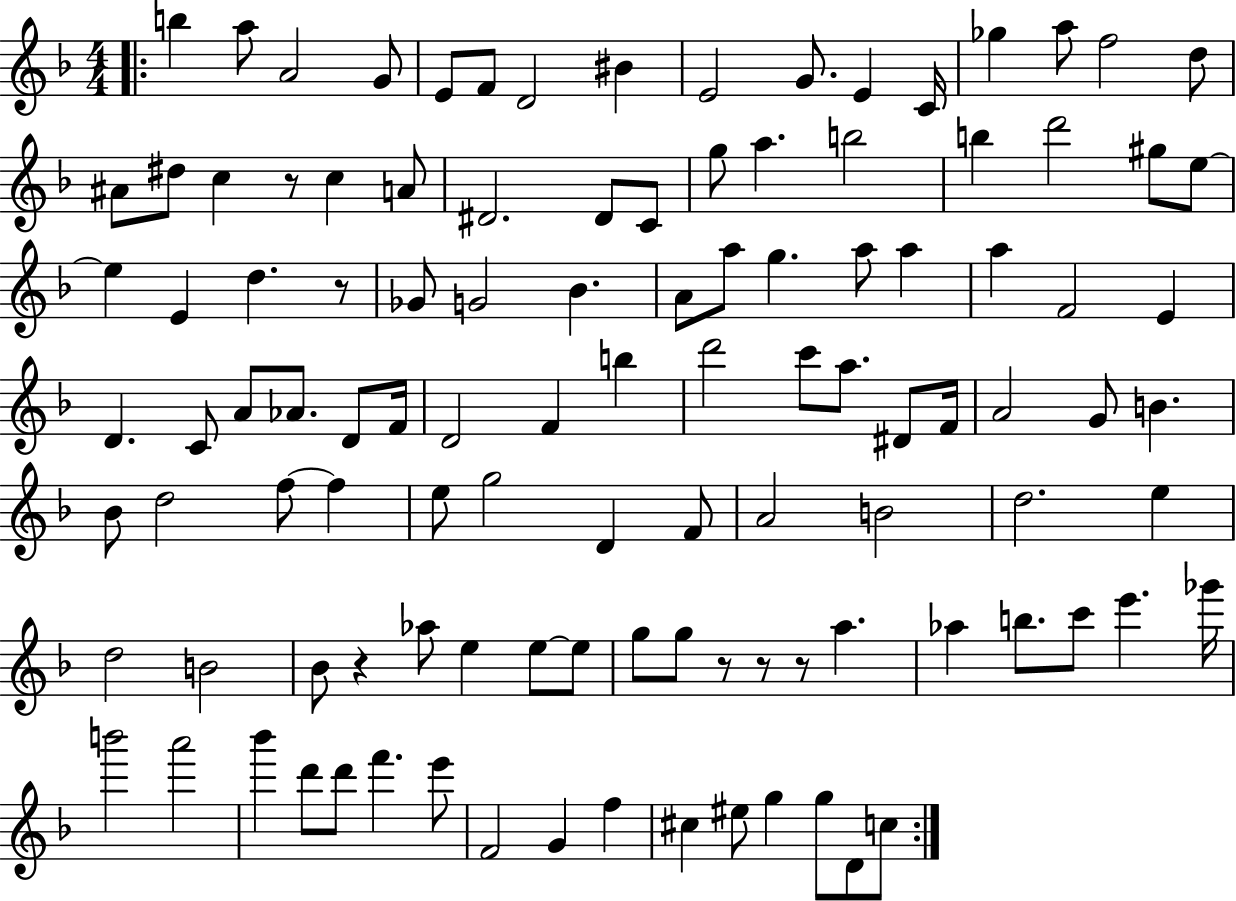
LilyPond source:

{
  \clef treble
  \numericTimeSignature
  \time 4/4
  \key f \major
  \repeat volta 2 { \bar ".|:" b''4 a''8 a'2 g'8 | e'8 f'8 d'2 bis'4 | e'2 g'8. e'4 c'16 | ges''4 a''8 f''2 d''8 | \break ais'8 dis''8 c''4 r8 c''4 a'8 | dis'2. dis'8 c'8 | g''8 a''4. b''2 | b''4 d'''2 gis''8 e''8~ | \break e''4 e'4 d''4. r8 | ges'8 g'2 bes'4. | a'8 a''8 g''4. a''8 a''4 | a''4 f'2 e'4 | \break d'4. c'8 a'8 aes'8. d'8 f'16 | d'2 f'4 b''4 | d'''2 c'''8 a''8. dis'8 f'16 | a'2 g'8 b'4. | \break bes'8 d''2 f''8~ f''4 | e''8 g''2 d'4 f'8 | a'2 b'2 | d''2. e''4 | \break d''2 b'2 | bes'8 r4 aes''8 e''4 e''8~ e''8 | g''8 g''8 r8 r8 r8 a''4. | aes''4 b''8. c'''8 e'''4. ges'''16 | \break b'''2 a'''2 | bes'''4 d'''8 d'''8 f'''4. e'''8 | f'2 g'4 f''4 | cis''4 eis''8 g''4 g''8 d'8 c''8 | \break }
}